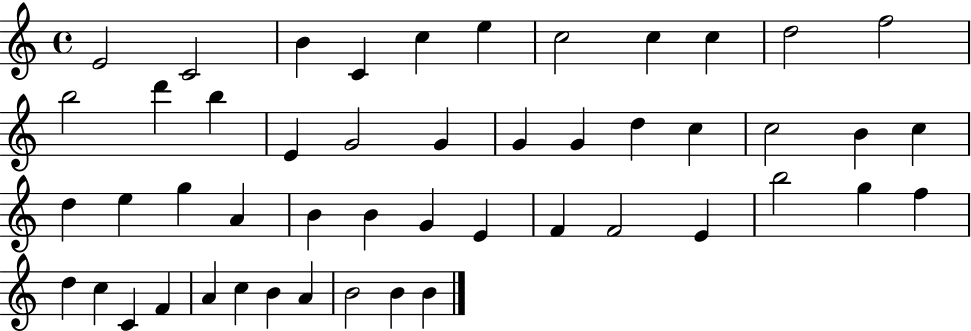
{
  \clef treble
  \time 4/4
  \defaultTimeSignature
  \key c \major
  e'2 c'2 | b'4 c'4 c''4 e''4 | c''2 c''4 c''4 | d''2 f''2 | \break b''2 d'''4 b''4 | e'4 g'2 g'4 | g'4 g'4 d''4 c''4 | c''2 b'4 c''4 | \break d''4 e''4 g''4 a'4 | b'4 b'4 g'4 e'4 | f'4 f'2 e'4 | b''2 g''4 f''4 | \break d''4 c''4 c'4 f'4 | a'4 c''4 b'4 a'4 | b'2 b'4 b'4 | \bar "|."
}